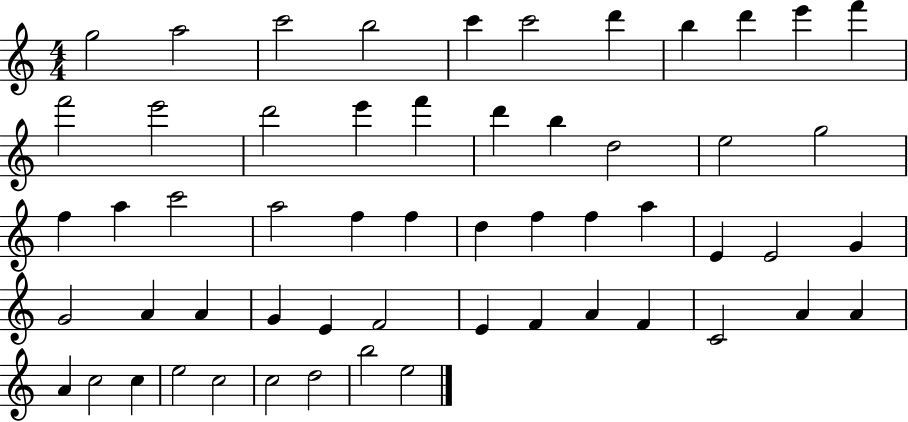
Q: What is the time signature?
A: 4/4